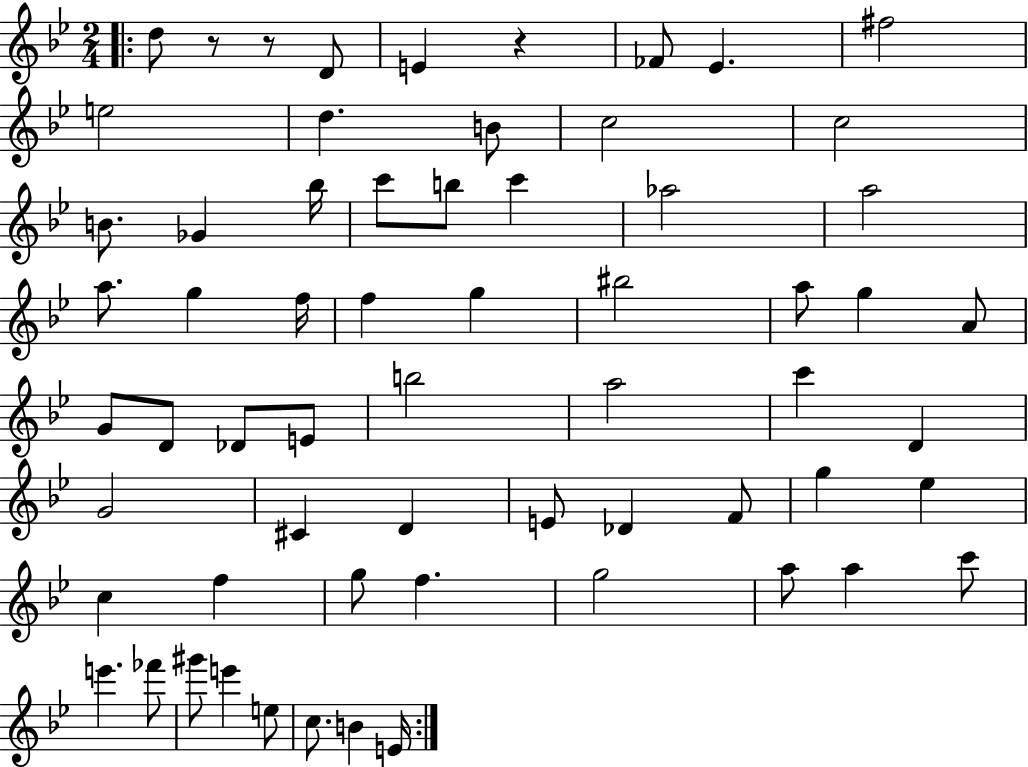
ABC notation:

X:1
T:
M:2/4
L:1/8
K:Bb
|: d z z D | =E2 z2 | _F E3 | ^f4 |
=e4 | d3 =B | c4 | c4 |
=B3/2 _G2 _b/2 | c' =b c'2 | _a4 | a4 |
a3/2 g2 f/2 | f2 g2 | ^b4 | a g2 A |
G D _D =E | =b4 | a4 | c'2 D2 |
G4 | ^C2 D2 | =E _D2 F | g2 e2 |
c2 f2 | g f3 | g4 | a a2 c' |
=e'3 _f' | ^g' =e'2 =e | c3/2 =B2 =E/2 :|